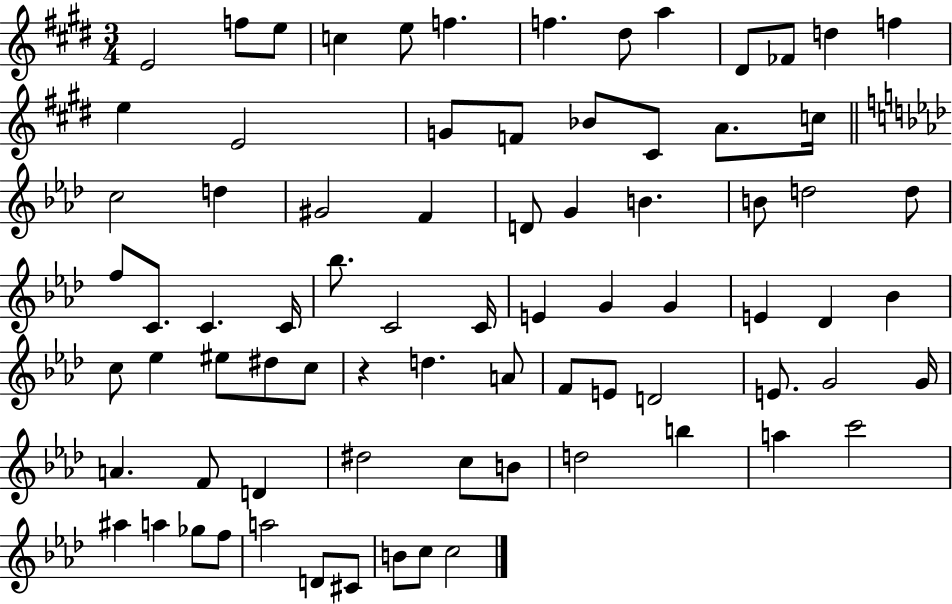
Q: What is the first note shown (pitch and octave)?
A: E4